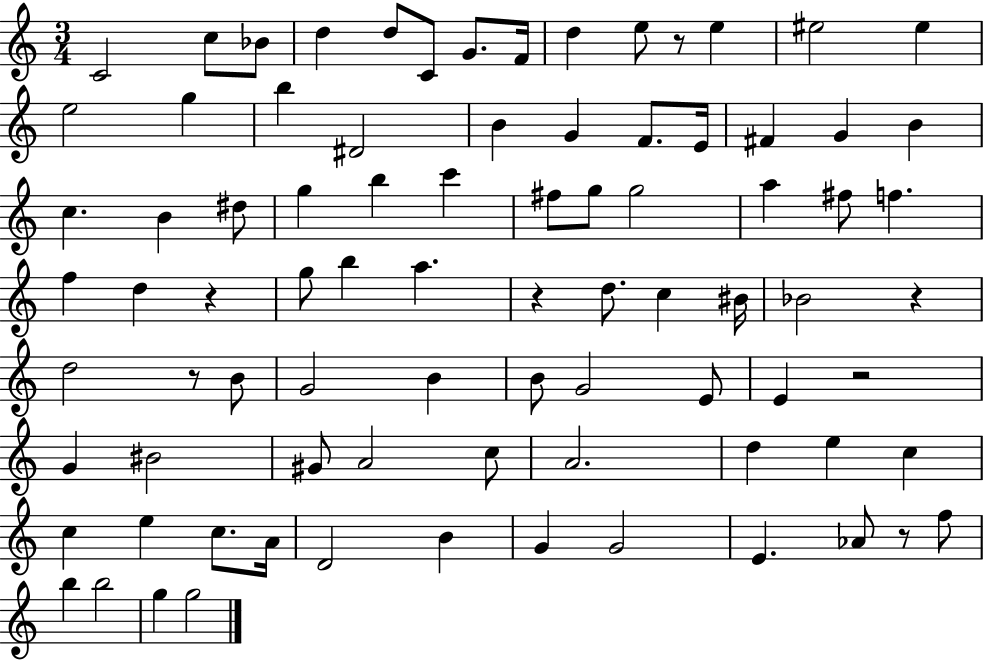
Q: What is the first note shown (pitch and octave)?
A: C4